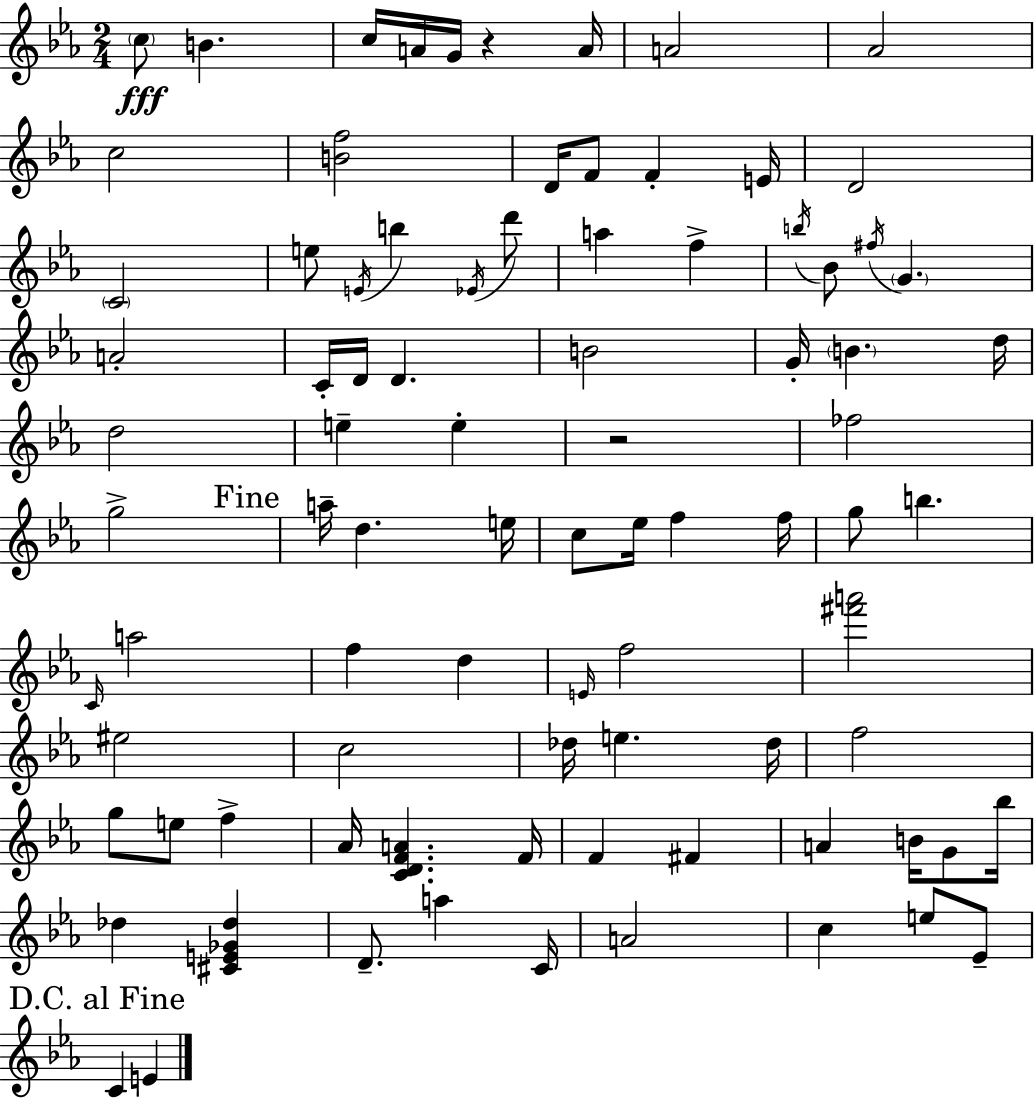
{
  \clef treble
  \numericTimeSignature
  \time 2/4
  \key ees \major
  \parenthesize c''8\fff b'4. | c''16 a'16 g'16 r4 a'16 | a'2 | aes'2 | \break c''2 | <b' f''>2 | d'16 f'8 f'4-. e'16 | d'2 | \break \parenthesize c'2 | e''8 \acciaccatura { e'16 } b''4 \acciaccatura { ees'16 } d'''8 | a''4 f''4-> | \acciaccatura { b''16 } bes'8 \acciaccatura { fis''16 } \parenthesize g'4. | \break a'2-. | c'16-. d'16 d'4. | b'2 | g'16-. \parenthesize b'4. d''16 | \break d''2 | e''4-- e''4-. | r2 | fes''2 | \break g''2-> | \once \override Score.RehearsalMark.break-visibility = #begin-of-line-invisible \once \override Score.RehearsalMark.self-alignment-X = #RIGHT \mark "Fine" a''16-- d''4. e''16 | c''8 ees''16 f''4 f''16 | g''8 b''4. | \break \grace { c'16 } a''2 | f''4 d''4 | \grace { e'16 } f''2 | <fis''' a'''>2 | \break eis''2 | c''2 | des''16 e''4. des''16 | f''2 | \break g''8 e''8 f''4-> | aes'16 <c' d' f' a'>4. f'16 | f'4 fis'4 | a'4 b'16 g'8 bes''16 | \break des''4 <cis' e' ges' des''>4 | d'8.-- a''4 c'16 | a'2 | c''4 e''8 ees'8-- | \break c'4 e'4 | \once \override Score.RehearsalMark.break-visibility = #begin-of-line-invisible \once \override Score.RehearsalMark.self-alignment-X = #RIGHT \mark "D.C. al Fine" \bar "|."
}